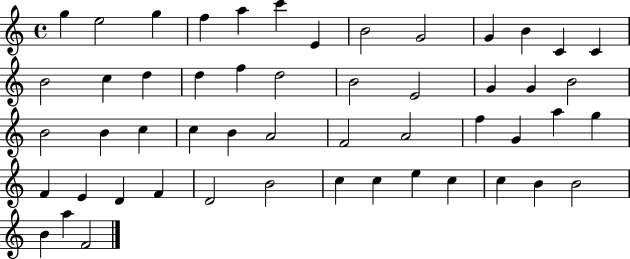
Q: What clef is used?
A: treble